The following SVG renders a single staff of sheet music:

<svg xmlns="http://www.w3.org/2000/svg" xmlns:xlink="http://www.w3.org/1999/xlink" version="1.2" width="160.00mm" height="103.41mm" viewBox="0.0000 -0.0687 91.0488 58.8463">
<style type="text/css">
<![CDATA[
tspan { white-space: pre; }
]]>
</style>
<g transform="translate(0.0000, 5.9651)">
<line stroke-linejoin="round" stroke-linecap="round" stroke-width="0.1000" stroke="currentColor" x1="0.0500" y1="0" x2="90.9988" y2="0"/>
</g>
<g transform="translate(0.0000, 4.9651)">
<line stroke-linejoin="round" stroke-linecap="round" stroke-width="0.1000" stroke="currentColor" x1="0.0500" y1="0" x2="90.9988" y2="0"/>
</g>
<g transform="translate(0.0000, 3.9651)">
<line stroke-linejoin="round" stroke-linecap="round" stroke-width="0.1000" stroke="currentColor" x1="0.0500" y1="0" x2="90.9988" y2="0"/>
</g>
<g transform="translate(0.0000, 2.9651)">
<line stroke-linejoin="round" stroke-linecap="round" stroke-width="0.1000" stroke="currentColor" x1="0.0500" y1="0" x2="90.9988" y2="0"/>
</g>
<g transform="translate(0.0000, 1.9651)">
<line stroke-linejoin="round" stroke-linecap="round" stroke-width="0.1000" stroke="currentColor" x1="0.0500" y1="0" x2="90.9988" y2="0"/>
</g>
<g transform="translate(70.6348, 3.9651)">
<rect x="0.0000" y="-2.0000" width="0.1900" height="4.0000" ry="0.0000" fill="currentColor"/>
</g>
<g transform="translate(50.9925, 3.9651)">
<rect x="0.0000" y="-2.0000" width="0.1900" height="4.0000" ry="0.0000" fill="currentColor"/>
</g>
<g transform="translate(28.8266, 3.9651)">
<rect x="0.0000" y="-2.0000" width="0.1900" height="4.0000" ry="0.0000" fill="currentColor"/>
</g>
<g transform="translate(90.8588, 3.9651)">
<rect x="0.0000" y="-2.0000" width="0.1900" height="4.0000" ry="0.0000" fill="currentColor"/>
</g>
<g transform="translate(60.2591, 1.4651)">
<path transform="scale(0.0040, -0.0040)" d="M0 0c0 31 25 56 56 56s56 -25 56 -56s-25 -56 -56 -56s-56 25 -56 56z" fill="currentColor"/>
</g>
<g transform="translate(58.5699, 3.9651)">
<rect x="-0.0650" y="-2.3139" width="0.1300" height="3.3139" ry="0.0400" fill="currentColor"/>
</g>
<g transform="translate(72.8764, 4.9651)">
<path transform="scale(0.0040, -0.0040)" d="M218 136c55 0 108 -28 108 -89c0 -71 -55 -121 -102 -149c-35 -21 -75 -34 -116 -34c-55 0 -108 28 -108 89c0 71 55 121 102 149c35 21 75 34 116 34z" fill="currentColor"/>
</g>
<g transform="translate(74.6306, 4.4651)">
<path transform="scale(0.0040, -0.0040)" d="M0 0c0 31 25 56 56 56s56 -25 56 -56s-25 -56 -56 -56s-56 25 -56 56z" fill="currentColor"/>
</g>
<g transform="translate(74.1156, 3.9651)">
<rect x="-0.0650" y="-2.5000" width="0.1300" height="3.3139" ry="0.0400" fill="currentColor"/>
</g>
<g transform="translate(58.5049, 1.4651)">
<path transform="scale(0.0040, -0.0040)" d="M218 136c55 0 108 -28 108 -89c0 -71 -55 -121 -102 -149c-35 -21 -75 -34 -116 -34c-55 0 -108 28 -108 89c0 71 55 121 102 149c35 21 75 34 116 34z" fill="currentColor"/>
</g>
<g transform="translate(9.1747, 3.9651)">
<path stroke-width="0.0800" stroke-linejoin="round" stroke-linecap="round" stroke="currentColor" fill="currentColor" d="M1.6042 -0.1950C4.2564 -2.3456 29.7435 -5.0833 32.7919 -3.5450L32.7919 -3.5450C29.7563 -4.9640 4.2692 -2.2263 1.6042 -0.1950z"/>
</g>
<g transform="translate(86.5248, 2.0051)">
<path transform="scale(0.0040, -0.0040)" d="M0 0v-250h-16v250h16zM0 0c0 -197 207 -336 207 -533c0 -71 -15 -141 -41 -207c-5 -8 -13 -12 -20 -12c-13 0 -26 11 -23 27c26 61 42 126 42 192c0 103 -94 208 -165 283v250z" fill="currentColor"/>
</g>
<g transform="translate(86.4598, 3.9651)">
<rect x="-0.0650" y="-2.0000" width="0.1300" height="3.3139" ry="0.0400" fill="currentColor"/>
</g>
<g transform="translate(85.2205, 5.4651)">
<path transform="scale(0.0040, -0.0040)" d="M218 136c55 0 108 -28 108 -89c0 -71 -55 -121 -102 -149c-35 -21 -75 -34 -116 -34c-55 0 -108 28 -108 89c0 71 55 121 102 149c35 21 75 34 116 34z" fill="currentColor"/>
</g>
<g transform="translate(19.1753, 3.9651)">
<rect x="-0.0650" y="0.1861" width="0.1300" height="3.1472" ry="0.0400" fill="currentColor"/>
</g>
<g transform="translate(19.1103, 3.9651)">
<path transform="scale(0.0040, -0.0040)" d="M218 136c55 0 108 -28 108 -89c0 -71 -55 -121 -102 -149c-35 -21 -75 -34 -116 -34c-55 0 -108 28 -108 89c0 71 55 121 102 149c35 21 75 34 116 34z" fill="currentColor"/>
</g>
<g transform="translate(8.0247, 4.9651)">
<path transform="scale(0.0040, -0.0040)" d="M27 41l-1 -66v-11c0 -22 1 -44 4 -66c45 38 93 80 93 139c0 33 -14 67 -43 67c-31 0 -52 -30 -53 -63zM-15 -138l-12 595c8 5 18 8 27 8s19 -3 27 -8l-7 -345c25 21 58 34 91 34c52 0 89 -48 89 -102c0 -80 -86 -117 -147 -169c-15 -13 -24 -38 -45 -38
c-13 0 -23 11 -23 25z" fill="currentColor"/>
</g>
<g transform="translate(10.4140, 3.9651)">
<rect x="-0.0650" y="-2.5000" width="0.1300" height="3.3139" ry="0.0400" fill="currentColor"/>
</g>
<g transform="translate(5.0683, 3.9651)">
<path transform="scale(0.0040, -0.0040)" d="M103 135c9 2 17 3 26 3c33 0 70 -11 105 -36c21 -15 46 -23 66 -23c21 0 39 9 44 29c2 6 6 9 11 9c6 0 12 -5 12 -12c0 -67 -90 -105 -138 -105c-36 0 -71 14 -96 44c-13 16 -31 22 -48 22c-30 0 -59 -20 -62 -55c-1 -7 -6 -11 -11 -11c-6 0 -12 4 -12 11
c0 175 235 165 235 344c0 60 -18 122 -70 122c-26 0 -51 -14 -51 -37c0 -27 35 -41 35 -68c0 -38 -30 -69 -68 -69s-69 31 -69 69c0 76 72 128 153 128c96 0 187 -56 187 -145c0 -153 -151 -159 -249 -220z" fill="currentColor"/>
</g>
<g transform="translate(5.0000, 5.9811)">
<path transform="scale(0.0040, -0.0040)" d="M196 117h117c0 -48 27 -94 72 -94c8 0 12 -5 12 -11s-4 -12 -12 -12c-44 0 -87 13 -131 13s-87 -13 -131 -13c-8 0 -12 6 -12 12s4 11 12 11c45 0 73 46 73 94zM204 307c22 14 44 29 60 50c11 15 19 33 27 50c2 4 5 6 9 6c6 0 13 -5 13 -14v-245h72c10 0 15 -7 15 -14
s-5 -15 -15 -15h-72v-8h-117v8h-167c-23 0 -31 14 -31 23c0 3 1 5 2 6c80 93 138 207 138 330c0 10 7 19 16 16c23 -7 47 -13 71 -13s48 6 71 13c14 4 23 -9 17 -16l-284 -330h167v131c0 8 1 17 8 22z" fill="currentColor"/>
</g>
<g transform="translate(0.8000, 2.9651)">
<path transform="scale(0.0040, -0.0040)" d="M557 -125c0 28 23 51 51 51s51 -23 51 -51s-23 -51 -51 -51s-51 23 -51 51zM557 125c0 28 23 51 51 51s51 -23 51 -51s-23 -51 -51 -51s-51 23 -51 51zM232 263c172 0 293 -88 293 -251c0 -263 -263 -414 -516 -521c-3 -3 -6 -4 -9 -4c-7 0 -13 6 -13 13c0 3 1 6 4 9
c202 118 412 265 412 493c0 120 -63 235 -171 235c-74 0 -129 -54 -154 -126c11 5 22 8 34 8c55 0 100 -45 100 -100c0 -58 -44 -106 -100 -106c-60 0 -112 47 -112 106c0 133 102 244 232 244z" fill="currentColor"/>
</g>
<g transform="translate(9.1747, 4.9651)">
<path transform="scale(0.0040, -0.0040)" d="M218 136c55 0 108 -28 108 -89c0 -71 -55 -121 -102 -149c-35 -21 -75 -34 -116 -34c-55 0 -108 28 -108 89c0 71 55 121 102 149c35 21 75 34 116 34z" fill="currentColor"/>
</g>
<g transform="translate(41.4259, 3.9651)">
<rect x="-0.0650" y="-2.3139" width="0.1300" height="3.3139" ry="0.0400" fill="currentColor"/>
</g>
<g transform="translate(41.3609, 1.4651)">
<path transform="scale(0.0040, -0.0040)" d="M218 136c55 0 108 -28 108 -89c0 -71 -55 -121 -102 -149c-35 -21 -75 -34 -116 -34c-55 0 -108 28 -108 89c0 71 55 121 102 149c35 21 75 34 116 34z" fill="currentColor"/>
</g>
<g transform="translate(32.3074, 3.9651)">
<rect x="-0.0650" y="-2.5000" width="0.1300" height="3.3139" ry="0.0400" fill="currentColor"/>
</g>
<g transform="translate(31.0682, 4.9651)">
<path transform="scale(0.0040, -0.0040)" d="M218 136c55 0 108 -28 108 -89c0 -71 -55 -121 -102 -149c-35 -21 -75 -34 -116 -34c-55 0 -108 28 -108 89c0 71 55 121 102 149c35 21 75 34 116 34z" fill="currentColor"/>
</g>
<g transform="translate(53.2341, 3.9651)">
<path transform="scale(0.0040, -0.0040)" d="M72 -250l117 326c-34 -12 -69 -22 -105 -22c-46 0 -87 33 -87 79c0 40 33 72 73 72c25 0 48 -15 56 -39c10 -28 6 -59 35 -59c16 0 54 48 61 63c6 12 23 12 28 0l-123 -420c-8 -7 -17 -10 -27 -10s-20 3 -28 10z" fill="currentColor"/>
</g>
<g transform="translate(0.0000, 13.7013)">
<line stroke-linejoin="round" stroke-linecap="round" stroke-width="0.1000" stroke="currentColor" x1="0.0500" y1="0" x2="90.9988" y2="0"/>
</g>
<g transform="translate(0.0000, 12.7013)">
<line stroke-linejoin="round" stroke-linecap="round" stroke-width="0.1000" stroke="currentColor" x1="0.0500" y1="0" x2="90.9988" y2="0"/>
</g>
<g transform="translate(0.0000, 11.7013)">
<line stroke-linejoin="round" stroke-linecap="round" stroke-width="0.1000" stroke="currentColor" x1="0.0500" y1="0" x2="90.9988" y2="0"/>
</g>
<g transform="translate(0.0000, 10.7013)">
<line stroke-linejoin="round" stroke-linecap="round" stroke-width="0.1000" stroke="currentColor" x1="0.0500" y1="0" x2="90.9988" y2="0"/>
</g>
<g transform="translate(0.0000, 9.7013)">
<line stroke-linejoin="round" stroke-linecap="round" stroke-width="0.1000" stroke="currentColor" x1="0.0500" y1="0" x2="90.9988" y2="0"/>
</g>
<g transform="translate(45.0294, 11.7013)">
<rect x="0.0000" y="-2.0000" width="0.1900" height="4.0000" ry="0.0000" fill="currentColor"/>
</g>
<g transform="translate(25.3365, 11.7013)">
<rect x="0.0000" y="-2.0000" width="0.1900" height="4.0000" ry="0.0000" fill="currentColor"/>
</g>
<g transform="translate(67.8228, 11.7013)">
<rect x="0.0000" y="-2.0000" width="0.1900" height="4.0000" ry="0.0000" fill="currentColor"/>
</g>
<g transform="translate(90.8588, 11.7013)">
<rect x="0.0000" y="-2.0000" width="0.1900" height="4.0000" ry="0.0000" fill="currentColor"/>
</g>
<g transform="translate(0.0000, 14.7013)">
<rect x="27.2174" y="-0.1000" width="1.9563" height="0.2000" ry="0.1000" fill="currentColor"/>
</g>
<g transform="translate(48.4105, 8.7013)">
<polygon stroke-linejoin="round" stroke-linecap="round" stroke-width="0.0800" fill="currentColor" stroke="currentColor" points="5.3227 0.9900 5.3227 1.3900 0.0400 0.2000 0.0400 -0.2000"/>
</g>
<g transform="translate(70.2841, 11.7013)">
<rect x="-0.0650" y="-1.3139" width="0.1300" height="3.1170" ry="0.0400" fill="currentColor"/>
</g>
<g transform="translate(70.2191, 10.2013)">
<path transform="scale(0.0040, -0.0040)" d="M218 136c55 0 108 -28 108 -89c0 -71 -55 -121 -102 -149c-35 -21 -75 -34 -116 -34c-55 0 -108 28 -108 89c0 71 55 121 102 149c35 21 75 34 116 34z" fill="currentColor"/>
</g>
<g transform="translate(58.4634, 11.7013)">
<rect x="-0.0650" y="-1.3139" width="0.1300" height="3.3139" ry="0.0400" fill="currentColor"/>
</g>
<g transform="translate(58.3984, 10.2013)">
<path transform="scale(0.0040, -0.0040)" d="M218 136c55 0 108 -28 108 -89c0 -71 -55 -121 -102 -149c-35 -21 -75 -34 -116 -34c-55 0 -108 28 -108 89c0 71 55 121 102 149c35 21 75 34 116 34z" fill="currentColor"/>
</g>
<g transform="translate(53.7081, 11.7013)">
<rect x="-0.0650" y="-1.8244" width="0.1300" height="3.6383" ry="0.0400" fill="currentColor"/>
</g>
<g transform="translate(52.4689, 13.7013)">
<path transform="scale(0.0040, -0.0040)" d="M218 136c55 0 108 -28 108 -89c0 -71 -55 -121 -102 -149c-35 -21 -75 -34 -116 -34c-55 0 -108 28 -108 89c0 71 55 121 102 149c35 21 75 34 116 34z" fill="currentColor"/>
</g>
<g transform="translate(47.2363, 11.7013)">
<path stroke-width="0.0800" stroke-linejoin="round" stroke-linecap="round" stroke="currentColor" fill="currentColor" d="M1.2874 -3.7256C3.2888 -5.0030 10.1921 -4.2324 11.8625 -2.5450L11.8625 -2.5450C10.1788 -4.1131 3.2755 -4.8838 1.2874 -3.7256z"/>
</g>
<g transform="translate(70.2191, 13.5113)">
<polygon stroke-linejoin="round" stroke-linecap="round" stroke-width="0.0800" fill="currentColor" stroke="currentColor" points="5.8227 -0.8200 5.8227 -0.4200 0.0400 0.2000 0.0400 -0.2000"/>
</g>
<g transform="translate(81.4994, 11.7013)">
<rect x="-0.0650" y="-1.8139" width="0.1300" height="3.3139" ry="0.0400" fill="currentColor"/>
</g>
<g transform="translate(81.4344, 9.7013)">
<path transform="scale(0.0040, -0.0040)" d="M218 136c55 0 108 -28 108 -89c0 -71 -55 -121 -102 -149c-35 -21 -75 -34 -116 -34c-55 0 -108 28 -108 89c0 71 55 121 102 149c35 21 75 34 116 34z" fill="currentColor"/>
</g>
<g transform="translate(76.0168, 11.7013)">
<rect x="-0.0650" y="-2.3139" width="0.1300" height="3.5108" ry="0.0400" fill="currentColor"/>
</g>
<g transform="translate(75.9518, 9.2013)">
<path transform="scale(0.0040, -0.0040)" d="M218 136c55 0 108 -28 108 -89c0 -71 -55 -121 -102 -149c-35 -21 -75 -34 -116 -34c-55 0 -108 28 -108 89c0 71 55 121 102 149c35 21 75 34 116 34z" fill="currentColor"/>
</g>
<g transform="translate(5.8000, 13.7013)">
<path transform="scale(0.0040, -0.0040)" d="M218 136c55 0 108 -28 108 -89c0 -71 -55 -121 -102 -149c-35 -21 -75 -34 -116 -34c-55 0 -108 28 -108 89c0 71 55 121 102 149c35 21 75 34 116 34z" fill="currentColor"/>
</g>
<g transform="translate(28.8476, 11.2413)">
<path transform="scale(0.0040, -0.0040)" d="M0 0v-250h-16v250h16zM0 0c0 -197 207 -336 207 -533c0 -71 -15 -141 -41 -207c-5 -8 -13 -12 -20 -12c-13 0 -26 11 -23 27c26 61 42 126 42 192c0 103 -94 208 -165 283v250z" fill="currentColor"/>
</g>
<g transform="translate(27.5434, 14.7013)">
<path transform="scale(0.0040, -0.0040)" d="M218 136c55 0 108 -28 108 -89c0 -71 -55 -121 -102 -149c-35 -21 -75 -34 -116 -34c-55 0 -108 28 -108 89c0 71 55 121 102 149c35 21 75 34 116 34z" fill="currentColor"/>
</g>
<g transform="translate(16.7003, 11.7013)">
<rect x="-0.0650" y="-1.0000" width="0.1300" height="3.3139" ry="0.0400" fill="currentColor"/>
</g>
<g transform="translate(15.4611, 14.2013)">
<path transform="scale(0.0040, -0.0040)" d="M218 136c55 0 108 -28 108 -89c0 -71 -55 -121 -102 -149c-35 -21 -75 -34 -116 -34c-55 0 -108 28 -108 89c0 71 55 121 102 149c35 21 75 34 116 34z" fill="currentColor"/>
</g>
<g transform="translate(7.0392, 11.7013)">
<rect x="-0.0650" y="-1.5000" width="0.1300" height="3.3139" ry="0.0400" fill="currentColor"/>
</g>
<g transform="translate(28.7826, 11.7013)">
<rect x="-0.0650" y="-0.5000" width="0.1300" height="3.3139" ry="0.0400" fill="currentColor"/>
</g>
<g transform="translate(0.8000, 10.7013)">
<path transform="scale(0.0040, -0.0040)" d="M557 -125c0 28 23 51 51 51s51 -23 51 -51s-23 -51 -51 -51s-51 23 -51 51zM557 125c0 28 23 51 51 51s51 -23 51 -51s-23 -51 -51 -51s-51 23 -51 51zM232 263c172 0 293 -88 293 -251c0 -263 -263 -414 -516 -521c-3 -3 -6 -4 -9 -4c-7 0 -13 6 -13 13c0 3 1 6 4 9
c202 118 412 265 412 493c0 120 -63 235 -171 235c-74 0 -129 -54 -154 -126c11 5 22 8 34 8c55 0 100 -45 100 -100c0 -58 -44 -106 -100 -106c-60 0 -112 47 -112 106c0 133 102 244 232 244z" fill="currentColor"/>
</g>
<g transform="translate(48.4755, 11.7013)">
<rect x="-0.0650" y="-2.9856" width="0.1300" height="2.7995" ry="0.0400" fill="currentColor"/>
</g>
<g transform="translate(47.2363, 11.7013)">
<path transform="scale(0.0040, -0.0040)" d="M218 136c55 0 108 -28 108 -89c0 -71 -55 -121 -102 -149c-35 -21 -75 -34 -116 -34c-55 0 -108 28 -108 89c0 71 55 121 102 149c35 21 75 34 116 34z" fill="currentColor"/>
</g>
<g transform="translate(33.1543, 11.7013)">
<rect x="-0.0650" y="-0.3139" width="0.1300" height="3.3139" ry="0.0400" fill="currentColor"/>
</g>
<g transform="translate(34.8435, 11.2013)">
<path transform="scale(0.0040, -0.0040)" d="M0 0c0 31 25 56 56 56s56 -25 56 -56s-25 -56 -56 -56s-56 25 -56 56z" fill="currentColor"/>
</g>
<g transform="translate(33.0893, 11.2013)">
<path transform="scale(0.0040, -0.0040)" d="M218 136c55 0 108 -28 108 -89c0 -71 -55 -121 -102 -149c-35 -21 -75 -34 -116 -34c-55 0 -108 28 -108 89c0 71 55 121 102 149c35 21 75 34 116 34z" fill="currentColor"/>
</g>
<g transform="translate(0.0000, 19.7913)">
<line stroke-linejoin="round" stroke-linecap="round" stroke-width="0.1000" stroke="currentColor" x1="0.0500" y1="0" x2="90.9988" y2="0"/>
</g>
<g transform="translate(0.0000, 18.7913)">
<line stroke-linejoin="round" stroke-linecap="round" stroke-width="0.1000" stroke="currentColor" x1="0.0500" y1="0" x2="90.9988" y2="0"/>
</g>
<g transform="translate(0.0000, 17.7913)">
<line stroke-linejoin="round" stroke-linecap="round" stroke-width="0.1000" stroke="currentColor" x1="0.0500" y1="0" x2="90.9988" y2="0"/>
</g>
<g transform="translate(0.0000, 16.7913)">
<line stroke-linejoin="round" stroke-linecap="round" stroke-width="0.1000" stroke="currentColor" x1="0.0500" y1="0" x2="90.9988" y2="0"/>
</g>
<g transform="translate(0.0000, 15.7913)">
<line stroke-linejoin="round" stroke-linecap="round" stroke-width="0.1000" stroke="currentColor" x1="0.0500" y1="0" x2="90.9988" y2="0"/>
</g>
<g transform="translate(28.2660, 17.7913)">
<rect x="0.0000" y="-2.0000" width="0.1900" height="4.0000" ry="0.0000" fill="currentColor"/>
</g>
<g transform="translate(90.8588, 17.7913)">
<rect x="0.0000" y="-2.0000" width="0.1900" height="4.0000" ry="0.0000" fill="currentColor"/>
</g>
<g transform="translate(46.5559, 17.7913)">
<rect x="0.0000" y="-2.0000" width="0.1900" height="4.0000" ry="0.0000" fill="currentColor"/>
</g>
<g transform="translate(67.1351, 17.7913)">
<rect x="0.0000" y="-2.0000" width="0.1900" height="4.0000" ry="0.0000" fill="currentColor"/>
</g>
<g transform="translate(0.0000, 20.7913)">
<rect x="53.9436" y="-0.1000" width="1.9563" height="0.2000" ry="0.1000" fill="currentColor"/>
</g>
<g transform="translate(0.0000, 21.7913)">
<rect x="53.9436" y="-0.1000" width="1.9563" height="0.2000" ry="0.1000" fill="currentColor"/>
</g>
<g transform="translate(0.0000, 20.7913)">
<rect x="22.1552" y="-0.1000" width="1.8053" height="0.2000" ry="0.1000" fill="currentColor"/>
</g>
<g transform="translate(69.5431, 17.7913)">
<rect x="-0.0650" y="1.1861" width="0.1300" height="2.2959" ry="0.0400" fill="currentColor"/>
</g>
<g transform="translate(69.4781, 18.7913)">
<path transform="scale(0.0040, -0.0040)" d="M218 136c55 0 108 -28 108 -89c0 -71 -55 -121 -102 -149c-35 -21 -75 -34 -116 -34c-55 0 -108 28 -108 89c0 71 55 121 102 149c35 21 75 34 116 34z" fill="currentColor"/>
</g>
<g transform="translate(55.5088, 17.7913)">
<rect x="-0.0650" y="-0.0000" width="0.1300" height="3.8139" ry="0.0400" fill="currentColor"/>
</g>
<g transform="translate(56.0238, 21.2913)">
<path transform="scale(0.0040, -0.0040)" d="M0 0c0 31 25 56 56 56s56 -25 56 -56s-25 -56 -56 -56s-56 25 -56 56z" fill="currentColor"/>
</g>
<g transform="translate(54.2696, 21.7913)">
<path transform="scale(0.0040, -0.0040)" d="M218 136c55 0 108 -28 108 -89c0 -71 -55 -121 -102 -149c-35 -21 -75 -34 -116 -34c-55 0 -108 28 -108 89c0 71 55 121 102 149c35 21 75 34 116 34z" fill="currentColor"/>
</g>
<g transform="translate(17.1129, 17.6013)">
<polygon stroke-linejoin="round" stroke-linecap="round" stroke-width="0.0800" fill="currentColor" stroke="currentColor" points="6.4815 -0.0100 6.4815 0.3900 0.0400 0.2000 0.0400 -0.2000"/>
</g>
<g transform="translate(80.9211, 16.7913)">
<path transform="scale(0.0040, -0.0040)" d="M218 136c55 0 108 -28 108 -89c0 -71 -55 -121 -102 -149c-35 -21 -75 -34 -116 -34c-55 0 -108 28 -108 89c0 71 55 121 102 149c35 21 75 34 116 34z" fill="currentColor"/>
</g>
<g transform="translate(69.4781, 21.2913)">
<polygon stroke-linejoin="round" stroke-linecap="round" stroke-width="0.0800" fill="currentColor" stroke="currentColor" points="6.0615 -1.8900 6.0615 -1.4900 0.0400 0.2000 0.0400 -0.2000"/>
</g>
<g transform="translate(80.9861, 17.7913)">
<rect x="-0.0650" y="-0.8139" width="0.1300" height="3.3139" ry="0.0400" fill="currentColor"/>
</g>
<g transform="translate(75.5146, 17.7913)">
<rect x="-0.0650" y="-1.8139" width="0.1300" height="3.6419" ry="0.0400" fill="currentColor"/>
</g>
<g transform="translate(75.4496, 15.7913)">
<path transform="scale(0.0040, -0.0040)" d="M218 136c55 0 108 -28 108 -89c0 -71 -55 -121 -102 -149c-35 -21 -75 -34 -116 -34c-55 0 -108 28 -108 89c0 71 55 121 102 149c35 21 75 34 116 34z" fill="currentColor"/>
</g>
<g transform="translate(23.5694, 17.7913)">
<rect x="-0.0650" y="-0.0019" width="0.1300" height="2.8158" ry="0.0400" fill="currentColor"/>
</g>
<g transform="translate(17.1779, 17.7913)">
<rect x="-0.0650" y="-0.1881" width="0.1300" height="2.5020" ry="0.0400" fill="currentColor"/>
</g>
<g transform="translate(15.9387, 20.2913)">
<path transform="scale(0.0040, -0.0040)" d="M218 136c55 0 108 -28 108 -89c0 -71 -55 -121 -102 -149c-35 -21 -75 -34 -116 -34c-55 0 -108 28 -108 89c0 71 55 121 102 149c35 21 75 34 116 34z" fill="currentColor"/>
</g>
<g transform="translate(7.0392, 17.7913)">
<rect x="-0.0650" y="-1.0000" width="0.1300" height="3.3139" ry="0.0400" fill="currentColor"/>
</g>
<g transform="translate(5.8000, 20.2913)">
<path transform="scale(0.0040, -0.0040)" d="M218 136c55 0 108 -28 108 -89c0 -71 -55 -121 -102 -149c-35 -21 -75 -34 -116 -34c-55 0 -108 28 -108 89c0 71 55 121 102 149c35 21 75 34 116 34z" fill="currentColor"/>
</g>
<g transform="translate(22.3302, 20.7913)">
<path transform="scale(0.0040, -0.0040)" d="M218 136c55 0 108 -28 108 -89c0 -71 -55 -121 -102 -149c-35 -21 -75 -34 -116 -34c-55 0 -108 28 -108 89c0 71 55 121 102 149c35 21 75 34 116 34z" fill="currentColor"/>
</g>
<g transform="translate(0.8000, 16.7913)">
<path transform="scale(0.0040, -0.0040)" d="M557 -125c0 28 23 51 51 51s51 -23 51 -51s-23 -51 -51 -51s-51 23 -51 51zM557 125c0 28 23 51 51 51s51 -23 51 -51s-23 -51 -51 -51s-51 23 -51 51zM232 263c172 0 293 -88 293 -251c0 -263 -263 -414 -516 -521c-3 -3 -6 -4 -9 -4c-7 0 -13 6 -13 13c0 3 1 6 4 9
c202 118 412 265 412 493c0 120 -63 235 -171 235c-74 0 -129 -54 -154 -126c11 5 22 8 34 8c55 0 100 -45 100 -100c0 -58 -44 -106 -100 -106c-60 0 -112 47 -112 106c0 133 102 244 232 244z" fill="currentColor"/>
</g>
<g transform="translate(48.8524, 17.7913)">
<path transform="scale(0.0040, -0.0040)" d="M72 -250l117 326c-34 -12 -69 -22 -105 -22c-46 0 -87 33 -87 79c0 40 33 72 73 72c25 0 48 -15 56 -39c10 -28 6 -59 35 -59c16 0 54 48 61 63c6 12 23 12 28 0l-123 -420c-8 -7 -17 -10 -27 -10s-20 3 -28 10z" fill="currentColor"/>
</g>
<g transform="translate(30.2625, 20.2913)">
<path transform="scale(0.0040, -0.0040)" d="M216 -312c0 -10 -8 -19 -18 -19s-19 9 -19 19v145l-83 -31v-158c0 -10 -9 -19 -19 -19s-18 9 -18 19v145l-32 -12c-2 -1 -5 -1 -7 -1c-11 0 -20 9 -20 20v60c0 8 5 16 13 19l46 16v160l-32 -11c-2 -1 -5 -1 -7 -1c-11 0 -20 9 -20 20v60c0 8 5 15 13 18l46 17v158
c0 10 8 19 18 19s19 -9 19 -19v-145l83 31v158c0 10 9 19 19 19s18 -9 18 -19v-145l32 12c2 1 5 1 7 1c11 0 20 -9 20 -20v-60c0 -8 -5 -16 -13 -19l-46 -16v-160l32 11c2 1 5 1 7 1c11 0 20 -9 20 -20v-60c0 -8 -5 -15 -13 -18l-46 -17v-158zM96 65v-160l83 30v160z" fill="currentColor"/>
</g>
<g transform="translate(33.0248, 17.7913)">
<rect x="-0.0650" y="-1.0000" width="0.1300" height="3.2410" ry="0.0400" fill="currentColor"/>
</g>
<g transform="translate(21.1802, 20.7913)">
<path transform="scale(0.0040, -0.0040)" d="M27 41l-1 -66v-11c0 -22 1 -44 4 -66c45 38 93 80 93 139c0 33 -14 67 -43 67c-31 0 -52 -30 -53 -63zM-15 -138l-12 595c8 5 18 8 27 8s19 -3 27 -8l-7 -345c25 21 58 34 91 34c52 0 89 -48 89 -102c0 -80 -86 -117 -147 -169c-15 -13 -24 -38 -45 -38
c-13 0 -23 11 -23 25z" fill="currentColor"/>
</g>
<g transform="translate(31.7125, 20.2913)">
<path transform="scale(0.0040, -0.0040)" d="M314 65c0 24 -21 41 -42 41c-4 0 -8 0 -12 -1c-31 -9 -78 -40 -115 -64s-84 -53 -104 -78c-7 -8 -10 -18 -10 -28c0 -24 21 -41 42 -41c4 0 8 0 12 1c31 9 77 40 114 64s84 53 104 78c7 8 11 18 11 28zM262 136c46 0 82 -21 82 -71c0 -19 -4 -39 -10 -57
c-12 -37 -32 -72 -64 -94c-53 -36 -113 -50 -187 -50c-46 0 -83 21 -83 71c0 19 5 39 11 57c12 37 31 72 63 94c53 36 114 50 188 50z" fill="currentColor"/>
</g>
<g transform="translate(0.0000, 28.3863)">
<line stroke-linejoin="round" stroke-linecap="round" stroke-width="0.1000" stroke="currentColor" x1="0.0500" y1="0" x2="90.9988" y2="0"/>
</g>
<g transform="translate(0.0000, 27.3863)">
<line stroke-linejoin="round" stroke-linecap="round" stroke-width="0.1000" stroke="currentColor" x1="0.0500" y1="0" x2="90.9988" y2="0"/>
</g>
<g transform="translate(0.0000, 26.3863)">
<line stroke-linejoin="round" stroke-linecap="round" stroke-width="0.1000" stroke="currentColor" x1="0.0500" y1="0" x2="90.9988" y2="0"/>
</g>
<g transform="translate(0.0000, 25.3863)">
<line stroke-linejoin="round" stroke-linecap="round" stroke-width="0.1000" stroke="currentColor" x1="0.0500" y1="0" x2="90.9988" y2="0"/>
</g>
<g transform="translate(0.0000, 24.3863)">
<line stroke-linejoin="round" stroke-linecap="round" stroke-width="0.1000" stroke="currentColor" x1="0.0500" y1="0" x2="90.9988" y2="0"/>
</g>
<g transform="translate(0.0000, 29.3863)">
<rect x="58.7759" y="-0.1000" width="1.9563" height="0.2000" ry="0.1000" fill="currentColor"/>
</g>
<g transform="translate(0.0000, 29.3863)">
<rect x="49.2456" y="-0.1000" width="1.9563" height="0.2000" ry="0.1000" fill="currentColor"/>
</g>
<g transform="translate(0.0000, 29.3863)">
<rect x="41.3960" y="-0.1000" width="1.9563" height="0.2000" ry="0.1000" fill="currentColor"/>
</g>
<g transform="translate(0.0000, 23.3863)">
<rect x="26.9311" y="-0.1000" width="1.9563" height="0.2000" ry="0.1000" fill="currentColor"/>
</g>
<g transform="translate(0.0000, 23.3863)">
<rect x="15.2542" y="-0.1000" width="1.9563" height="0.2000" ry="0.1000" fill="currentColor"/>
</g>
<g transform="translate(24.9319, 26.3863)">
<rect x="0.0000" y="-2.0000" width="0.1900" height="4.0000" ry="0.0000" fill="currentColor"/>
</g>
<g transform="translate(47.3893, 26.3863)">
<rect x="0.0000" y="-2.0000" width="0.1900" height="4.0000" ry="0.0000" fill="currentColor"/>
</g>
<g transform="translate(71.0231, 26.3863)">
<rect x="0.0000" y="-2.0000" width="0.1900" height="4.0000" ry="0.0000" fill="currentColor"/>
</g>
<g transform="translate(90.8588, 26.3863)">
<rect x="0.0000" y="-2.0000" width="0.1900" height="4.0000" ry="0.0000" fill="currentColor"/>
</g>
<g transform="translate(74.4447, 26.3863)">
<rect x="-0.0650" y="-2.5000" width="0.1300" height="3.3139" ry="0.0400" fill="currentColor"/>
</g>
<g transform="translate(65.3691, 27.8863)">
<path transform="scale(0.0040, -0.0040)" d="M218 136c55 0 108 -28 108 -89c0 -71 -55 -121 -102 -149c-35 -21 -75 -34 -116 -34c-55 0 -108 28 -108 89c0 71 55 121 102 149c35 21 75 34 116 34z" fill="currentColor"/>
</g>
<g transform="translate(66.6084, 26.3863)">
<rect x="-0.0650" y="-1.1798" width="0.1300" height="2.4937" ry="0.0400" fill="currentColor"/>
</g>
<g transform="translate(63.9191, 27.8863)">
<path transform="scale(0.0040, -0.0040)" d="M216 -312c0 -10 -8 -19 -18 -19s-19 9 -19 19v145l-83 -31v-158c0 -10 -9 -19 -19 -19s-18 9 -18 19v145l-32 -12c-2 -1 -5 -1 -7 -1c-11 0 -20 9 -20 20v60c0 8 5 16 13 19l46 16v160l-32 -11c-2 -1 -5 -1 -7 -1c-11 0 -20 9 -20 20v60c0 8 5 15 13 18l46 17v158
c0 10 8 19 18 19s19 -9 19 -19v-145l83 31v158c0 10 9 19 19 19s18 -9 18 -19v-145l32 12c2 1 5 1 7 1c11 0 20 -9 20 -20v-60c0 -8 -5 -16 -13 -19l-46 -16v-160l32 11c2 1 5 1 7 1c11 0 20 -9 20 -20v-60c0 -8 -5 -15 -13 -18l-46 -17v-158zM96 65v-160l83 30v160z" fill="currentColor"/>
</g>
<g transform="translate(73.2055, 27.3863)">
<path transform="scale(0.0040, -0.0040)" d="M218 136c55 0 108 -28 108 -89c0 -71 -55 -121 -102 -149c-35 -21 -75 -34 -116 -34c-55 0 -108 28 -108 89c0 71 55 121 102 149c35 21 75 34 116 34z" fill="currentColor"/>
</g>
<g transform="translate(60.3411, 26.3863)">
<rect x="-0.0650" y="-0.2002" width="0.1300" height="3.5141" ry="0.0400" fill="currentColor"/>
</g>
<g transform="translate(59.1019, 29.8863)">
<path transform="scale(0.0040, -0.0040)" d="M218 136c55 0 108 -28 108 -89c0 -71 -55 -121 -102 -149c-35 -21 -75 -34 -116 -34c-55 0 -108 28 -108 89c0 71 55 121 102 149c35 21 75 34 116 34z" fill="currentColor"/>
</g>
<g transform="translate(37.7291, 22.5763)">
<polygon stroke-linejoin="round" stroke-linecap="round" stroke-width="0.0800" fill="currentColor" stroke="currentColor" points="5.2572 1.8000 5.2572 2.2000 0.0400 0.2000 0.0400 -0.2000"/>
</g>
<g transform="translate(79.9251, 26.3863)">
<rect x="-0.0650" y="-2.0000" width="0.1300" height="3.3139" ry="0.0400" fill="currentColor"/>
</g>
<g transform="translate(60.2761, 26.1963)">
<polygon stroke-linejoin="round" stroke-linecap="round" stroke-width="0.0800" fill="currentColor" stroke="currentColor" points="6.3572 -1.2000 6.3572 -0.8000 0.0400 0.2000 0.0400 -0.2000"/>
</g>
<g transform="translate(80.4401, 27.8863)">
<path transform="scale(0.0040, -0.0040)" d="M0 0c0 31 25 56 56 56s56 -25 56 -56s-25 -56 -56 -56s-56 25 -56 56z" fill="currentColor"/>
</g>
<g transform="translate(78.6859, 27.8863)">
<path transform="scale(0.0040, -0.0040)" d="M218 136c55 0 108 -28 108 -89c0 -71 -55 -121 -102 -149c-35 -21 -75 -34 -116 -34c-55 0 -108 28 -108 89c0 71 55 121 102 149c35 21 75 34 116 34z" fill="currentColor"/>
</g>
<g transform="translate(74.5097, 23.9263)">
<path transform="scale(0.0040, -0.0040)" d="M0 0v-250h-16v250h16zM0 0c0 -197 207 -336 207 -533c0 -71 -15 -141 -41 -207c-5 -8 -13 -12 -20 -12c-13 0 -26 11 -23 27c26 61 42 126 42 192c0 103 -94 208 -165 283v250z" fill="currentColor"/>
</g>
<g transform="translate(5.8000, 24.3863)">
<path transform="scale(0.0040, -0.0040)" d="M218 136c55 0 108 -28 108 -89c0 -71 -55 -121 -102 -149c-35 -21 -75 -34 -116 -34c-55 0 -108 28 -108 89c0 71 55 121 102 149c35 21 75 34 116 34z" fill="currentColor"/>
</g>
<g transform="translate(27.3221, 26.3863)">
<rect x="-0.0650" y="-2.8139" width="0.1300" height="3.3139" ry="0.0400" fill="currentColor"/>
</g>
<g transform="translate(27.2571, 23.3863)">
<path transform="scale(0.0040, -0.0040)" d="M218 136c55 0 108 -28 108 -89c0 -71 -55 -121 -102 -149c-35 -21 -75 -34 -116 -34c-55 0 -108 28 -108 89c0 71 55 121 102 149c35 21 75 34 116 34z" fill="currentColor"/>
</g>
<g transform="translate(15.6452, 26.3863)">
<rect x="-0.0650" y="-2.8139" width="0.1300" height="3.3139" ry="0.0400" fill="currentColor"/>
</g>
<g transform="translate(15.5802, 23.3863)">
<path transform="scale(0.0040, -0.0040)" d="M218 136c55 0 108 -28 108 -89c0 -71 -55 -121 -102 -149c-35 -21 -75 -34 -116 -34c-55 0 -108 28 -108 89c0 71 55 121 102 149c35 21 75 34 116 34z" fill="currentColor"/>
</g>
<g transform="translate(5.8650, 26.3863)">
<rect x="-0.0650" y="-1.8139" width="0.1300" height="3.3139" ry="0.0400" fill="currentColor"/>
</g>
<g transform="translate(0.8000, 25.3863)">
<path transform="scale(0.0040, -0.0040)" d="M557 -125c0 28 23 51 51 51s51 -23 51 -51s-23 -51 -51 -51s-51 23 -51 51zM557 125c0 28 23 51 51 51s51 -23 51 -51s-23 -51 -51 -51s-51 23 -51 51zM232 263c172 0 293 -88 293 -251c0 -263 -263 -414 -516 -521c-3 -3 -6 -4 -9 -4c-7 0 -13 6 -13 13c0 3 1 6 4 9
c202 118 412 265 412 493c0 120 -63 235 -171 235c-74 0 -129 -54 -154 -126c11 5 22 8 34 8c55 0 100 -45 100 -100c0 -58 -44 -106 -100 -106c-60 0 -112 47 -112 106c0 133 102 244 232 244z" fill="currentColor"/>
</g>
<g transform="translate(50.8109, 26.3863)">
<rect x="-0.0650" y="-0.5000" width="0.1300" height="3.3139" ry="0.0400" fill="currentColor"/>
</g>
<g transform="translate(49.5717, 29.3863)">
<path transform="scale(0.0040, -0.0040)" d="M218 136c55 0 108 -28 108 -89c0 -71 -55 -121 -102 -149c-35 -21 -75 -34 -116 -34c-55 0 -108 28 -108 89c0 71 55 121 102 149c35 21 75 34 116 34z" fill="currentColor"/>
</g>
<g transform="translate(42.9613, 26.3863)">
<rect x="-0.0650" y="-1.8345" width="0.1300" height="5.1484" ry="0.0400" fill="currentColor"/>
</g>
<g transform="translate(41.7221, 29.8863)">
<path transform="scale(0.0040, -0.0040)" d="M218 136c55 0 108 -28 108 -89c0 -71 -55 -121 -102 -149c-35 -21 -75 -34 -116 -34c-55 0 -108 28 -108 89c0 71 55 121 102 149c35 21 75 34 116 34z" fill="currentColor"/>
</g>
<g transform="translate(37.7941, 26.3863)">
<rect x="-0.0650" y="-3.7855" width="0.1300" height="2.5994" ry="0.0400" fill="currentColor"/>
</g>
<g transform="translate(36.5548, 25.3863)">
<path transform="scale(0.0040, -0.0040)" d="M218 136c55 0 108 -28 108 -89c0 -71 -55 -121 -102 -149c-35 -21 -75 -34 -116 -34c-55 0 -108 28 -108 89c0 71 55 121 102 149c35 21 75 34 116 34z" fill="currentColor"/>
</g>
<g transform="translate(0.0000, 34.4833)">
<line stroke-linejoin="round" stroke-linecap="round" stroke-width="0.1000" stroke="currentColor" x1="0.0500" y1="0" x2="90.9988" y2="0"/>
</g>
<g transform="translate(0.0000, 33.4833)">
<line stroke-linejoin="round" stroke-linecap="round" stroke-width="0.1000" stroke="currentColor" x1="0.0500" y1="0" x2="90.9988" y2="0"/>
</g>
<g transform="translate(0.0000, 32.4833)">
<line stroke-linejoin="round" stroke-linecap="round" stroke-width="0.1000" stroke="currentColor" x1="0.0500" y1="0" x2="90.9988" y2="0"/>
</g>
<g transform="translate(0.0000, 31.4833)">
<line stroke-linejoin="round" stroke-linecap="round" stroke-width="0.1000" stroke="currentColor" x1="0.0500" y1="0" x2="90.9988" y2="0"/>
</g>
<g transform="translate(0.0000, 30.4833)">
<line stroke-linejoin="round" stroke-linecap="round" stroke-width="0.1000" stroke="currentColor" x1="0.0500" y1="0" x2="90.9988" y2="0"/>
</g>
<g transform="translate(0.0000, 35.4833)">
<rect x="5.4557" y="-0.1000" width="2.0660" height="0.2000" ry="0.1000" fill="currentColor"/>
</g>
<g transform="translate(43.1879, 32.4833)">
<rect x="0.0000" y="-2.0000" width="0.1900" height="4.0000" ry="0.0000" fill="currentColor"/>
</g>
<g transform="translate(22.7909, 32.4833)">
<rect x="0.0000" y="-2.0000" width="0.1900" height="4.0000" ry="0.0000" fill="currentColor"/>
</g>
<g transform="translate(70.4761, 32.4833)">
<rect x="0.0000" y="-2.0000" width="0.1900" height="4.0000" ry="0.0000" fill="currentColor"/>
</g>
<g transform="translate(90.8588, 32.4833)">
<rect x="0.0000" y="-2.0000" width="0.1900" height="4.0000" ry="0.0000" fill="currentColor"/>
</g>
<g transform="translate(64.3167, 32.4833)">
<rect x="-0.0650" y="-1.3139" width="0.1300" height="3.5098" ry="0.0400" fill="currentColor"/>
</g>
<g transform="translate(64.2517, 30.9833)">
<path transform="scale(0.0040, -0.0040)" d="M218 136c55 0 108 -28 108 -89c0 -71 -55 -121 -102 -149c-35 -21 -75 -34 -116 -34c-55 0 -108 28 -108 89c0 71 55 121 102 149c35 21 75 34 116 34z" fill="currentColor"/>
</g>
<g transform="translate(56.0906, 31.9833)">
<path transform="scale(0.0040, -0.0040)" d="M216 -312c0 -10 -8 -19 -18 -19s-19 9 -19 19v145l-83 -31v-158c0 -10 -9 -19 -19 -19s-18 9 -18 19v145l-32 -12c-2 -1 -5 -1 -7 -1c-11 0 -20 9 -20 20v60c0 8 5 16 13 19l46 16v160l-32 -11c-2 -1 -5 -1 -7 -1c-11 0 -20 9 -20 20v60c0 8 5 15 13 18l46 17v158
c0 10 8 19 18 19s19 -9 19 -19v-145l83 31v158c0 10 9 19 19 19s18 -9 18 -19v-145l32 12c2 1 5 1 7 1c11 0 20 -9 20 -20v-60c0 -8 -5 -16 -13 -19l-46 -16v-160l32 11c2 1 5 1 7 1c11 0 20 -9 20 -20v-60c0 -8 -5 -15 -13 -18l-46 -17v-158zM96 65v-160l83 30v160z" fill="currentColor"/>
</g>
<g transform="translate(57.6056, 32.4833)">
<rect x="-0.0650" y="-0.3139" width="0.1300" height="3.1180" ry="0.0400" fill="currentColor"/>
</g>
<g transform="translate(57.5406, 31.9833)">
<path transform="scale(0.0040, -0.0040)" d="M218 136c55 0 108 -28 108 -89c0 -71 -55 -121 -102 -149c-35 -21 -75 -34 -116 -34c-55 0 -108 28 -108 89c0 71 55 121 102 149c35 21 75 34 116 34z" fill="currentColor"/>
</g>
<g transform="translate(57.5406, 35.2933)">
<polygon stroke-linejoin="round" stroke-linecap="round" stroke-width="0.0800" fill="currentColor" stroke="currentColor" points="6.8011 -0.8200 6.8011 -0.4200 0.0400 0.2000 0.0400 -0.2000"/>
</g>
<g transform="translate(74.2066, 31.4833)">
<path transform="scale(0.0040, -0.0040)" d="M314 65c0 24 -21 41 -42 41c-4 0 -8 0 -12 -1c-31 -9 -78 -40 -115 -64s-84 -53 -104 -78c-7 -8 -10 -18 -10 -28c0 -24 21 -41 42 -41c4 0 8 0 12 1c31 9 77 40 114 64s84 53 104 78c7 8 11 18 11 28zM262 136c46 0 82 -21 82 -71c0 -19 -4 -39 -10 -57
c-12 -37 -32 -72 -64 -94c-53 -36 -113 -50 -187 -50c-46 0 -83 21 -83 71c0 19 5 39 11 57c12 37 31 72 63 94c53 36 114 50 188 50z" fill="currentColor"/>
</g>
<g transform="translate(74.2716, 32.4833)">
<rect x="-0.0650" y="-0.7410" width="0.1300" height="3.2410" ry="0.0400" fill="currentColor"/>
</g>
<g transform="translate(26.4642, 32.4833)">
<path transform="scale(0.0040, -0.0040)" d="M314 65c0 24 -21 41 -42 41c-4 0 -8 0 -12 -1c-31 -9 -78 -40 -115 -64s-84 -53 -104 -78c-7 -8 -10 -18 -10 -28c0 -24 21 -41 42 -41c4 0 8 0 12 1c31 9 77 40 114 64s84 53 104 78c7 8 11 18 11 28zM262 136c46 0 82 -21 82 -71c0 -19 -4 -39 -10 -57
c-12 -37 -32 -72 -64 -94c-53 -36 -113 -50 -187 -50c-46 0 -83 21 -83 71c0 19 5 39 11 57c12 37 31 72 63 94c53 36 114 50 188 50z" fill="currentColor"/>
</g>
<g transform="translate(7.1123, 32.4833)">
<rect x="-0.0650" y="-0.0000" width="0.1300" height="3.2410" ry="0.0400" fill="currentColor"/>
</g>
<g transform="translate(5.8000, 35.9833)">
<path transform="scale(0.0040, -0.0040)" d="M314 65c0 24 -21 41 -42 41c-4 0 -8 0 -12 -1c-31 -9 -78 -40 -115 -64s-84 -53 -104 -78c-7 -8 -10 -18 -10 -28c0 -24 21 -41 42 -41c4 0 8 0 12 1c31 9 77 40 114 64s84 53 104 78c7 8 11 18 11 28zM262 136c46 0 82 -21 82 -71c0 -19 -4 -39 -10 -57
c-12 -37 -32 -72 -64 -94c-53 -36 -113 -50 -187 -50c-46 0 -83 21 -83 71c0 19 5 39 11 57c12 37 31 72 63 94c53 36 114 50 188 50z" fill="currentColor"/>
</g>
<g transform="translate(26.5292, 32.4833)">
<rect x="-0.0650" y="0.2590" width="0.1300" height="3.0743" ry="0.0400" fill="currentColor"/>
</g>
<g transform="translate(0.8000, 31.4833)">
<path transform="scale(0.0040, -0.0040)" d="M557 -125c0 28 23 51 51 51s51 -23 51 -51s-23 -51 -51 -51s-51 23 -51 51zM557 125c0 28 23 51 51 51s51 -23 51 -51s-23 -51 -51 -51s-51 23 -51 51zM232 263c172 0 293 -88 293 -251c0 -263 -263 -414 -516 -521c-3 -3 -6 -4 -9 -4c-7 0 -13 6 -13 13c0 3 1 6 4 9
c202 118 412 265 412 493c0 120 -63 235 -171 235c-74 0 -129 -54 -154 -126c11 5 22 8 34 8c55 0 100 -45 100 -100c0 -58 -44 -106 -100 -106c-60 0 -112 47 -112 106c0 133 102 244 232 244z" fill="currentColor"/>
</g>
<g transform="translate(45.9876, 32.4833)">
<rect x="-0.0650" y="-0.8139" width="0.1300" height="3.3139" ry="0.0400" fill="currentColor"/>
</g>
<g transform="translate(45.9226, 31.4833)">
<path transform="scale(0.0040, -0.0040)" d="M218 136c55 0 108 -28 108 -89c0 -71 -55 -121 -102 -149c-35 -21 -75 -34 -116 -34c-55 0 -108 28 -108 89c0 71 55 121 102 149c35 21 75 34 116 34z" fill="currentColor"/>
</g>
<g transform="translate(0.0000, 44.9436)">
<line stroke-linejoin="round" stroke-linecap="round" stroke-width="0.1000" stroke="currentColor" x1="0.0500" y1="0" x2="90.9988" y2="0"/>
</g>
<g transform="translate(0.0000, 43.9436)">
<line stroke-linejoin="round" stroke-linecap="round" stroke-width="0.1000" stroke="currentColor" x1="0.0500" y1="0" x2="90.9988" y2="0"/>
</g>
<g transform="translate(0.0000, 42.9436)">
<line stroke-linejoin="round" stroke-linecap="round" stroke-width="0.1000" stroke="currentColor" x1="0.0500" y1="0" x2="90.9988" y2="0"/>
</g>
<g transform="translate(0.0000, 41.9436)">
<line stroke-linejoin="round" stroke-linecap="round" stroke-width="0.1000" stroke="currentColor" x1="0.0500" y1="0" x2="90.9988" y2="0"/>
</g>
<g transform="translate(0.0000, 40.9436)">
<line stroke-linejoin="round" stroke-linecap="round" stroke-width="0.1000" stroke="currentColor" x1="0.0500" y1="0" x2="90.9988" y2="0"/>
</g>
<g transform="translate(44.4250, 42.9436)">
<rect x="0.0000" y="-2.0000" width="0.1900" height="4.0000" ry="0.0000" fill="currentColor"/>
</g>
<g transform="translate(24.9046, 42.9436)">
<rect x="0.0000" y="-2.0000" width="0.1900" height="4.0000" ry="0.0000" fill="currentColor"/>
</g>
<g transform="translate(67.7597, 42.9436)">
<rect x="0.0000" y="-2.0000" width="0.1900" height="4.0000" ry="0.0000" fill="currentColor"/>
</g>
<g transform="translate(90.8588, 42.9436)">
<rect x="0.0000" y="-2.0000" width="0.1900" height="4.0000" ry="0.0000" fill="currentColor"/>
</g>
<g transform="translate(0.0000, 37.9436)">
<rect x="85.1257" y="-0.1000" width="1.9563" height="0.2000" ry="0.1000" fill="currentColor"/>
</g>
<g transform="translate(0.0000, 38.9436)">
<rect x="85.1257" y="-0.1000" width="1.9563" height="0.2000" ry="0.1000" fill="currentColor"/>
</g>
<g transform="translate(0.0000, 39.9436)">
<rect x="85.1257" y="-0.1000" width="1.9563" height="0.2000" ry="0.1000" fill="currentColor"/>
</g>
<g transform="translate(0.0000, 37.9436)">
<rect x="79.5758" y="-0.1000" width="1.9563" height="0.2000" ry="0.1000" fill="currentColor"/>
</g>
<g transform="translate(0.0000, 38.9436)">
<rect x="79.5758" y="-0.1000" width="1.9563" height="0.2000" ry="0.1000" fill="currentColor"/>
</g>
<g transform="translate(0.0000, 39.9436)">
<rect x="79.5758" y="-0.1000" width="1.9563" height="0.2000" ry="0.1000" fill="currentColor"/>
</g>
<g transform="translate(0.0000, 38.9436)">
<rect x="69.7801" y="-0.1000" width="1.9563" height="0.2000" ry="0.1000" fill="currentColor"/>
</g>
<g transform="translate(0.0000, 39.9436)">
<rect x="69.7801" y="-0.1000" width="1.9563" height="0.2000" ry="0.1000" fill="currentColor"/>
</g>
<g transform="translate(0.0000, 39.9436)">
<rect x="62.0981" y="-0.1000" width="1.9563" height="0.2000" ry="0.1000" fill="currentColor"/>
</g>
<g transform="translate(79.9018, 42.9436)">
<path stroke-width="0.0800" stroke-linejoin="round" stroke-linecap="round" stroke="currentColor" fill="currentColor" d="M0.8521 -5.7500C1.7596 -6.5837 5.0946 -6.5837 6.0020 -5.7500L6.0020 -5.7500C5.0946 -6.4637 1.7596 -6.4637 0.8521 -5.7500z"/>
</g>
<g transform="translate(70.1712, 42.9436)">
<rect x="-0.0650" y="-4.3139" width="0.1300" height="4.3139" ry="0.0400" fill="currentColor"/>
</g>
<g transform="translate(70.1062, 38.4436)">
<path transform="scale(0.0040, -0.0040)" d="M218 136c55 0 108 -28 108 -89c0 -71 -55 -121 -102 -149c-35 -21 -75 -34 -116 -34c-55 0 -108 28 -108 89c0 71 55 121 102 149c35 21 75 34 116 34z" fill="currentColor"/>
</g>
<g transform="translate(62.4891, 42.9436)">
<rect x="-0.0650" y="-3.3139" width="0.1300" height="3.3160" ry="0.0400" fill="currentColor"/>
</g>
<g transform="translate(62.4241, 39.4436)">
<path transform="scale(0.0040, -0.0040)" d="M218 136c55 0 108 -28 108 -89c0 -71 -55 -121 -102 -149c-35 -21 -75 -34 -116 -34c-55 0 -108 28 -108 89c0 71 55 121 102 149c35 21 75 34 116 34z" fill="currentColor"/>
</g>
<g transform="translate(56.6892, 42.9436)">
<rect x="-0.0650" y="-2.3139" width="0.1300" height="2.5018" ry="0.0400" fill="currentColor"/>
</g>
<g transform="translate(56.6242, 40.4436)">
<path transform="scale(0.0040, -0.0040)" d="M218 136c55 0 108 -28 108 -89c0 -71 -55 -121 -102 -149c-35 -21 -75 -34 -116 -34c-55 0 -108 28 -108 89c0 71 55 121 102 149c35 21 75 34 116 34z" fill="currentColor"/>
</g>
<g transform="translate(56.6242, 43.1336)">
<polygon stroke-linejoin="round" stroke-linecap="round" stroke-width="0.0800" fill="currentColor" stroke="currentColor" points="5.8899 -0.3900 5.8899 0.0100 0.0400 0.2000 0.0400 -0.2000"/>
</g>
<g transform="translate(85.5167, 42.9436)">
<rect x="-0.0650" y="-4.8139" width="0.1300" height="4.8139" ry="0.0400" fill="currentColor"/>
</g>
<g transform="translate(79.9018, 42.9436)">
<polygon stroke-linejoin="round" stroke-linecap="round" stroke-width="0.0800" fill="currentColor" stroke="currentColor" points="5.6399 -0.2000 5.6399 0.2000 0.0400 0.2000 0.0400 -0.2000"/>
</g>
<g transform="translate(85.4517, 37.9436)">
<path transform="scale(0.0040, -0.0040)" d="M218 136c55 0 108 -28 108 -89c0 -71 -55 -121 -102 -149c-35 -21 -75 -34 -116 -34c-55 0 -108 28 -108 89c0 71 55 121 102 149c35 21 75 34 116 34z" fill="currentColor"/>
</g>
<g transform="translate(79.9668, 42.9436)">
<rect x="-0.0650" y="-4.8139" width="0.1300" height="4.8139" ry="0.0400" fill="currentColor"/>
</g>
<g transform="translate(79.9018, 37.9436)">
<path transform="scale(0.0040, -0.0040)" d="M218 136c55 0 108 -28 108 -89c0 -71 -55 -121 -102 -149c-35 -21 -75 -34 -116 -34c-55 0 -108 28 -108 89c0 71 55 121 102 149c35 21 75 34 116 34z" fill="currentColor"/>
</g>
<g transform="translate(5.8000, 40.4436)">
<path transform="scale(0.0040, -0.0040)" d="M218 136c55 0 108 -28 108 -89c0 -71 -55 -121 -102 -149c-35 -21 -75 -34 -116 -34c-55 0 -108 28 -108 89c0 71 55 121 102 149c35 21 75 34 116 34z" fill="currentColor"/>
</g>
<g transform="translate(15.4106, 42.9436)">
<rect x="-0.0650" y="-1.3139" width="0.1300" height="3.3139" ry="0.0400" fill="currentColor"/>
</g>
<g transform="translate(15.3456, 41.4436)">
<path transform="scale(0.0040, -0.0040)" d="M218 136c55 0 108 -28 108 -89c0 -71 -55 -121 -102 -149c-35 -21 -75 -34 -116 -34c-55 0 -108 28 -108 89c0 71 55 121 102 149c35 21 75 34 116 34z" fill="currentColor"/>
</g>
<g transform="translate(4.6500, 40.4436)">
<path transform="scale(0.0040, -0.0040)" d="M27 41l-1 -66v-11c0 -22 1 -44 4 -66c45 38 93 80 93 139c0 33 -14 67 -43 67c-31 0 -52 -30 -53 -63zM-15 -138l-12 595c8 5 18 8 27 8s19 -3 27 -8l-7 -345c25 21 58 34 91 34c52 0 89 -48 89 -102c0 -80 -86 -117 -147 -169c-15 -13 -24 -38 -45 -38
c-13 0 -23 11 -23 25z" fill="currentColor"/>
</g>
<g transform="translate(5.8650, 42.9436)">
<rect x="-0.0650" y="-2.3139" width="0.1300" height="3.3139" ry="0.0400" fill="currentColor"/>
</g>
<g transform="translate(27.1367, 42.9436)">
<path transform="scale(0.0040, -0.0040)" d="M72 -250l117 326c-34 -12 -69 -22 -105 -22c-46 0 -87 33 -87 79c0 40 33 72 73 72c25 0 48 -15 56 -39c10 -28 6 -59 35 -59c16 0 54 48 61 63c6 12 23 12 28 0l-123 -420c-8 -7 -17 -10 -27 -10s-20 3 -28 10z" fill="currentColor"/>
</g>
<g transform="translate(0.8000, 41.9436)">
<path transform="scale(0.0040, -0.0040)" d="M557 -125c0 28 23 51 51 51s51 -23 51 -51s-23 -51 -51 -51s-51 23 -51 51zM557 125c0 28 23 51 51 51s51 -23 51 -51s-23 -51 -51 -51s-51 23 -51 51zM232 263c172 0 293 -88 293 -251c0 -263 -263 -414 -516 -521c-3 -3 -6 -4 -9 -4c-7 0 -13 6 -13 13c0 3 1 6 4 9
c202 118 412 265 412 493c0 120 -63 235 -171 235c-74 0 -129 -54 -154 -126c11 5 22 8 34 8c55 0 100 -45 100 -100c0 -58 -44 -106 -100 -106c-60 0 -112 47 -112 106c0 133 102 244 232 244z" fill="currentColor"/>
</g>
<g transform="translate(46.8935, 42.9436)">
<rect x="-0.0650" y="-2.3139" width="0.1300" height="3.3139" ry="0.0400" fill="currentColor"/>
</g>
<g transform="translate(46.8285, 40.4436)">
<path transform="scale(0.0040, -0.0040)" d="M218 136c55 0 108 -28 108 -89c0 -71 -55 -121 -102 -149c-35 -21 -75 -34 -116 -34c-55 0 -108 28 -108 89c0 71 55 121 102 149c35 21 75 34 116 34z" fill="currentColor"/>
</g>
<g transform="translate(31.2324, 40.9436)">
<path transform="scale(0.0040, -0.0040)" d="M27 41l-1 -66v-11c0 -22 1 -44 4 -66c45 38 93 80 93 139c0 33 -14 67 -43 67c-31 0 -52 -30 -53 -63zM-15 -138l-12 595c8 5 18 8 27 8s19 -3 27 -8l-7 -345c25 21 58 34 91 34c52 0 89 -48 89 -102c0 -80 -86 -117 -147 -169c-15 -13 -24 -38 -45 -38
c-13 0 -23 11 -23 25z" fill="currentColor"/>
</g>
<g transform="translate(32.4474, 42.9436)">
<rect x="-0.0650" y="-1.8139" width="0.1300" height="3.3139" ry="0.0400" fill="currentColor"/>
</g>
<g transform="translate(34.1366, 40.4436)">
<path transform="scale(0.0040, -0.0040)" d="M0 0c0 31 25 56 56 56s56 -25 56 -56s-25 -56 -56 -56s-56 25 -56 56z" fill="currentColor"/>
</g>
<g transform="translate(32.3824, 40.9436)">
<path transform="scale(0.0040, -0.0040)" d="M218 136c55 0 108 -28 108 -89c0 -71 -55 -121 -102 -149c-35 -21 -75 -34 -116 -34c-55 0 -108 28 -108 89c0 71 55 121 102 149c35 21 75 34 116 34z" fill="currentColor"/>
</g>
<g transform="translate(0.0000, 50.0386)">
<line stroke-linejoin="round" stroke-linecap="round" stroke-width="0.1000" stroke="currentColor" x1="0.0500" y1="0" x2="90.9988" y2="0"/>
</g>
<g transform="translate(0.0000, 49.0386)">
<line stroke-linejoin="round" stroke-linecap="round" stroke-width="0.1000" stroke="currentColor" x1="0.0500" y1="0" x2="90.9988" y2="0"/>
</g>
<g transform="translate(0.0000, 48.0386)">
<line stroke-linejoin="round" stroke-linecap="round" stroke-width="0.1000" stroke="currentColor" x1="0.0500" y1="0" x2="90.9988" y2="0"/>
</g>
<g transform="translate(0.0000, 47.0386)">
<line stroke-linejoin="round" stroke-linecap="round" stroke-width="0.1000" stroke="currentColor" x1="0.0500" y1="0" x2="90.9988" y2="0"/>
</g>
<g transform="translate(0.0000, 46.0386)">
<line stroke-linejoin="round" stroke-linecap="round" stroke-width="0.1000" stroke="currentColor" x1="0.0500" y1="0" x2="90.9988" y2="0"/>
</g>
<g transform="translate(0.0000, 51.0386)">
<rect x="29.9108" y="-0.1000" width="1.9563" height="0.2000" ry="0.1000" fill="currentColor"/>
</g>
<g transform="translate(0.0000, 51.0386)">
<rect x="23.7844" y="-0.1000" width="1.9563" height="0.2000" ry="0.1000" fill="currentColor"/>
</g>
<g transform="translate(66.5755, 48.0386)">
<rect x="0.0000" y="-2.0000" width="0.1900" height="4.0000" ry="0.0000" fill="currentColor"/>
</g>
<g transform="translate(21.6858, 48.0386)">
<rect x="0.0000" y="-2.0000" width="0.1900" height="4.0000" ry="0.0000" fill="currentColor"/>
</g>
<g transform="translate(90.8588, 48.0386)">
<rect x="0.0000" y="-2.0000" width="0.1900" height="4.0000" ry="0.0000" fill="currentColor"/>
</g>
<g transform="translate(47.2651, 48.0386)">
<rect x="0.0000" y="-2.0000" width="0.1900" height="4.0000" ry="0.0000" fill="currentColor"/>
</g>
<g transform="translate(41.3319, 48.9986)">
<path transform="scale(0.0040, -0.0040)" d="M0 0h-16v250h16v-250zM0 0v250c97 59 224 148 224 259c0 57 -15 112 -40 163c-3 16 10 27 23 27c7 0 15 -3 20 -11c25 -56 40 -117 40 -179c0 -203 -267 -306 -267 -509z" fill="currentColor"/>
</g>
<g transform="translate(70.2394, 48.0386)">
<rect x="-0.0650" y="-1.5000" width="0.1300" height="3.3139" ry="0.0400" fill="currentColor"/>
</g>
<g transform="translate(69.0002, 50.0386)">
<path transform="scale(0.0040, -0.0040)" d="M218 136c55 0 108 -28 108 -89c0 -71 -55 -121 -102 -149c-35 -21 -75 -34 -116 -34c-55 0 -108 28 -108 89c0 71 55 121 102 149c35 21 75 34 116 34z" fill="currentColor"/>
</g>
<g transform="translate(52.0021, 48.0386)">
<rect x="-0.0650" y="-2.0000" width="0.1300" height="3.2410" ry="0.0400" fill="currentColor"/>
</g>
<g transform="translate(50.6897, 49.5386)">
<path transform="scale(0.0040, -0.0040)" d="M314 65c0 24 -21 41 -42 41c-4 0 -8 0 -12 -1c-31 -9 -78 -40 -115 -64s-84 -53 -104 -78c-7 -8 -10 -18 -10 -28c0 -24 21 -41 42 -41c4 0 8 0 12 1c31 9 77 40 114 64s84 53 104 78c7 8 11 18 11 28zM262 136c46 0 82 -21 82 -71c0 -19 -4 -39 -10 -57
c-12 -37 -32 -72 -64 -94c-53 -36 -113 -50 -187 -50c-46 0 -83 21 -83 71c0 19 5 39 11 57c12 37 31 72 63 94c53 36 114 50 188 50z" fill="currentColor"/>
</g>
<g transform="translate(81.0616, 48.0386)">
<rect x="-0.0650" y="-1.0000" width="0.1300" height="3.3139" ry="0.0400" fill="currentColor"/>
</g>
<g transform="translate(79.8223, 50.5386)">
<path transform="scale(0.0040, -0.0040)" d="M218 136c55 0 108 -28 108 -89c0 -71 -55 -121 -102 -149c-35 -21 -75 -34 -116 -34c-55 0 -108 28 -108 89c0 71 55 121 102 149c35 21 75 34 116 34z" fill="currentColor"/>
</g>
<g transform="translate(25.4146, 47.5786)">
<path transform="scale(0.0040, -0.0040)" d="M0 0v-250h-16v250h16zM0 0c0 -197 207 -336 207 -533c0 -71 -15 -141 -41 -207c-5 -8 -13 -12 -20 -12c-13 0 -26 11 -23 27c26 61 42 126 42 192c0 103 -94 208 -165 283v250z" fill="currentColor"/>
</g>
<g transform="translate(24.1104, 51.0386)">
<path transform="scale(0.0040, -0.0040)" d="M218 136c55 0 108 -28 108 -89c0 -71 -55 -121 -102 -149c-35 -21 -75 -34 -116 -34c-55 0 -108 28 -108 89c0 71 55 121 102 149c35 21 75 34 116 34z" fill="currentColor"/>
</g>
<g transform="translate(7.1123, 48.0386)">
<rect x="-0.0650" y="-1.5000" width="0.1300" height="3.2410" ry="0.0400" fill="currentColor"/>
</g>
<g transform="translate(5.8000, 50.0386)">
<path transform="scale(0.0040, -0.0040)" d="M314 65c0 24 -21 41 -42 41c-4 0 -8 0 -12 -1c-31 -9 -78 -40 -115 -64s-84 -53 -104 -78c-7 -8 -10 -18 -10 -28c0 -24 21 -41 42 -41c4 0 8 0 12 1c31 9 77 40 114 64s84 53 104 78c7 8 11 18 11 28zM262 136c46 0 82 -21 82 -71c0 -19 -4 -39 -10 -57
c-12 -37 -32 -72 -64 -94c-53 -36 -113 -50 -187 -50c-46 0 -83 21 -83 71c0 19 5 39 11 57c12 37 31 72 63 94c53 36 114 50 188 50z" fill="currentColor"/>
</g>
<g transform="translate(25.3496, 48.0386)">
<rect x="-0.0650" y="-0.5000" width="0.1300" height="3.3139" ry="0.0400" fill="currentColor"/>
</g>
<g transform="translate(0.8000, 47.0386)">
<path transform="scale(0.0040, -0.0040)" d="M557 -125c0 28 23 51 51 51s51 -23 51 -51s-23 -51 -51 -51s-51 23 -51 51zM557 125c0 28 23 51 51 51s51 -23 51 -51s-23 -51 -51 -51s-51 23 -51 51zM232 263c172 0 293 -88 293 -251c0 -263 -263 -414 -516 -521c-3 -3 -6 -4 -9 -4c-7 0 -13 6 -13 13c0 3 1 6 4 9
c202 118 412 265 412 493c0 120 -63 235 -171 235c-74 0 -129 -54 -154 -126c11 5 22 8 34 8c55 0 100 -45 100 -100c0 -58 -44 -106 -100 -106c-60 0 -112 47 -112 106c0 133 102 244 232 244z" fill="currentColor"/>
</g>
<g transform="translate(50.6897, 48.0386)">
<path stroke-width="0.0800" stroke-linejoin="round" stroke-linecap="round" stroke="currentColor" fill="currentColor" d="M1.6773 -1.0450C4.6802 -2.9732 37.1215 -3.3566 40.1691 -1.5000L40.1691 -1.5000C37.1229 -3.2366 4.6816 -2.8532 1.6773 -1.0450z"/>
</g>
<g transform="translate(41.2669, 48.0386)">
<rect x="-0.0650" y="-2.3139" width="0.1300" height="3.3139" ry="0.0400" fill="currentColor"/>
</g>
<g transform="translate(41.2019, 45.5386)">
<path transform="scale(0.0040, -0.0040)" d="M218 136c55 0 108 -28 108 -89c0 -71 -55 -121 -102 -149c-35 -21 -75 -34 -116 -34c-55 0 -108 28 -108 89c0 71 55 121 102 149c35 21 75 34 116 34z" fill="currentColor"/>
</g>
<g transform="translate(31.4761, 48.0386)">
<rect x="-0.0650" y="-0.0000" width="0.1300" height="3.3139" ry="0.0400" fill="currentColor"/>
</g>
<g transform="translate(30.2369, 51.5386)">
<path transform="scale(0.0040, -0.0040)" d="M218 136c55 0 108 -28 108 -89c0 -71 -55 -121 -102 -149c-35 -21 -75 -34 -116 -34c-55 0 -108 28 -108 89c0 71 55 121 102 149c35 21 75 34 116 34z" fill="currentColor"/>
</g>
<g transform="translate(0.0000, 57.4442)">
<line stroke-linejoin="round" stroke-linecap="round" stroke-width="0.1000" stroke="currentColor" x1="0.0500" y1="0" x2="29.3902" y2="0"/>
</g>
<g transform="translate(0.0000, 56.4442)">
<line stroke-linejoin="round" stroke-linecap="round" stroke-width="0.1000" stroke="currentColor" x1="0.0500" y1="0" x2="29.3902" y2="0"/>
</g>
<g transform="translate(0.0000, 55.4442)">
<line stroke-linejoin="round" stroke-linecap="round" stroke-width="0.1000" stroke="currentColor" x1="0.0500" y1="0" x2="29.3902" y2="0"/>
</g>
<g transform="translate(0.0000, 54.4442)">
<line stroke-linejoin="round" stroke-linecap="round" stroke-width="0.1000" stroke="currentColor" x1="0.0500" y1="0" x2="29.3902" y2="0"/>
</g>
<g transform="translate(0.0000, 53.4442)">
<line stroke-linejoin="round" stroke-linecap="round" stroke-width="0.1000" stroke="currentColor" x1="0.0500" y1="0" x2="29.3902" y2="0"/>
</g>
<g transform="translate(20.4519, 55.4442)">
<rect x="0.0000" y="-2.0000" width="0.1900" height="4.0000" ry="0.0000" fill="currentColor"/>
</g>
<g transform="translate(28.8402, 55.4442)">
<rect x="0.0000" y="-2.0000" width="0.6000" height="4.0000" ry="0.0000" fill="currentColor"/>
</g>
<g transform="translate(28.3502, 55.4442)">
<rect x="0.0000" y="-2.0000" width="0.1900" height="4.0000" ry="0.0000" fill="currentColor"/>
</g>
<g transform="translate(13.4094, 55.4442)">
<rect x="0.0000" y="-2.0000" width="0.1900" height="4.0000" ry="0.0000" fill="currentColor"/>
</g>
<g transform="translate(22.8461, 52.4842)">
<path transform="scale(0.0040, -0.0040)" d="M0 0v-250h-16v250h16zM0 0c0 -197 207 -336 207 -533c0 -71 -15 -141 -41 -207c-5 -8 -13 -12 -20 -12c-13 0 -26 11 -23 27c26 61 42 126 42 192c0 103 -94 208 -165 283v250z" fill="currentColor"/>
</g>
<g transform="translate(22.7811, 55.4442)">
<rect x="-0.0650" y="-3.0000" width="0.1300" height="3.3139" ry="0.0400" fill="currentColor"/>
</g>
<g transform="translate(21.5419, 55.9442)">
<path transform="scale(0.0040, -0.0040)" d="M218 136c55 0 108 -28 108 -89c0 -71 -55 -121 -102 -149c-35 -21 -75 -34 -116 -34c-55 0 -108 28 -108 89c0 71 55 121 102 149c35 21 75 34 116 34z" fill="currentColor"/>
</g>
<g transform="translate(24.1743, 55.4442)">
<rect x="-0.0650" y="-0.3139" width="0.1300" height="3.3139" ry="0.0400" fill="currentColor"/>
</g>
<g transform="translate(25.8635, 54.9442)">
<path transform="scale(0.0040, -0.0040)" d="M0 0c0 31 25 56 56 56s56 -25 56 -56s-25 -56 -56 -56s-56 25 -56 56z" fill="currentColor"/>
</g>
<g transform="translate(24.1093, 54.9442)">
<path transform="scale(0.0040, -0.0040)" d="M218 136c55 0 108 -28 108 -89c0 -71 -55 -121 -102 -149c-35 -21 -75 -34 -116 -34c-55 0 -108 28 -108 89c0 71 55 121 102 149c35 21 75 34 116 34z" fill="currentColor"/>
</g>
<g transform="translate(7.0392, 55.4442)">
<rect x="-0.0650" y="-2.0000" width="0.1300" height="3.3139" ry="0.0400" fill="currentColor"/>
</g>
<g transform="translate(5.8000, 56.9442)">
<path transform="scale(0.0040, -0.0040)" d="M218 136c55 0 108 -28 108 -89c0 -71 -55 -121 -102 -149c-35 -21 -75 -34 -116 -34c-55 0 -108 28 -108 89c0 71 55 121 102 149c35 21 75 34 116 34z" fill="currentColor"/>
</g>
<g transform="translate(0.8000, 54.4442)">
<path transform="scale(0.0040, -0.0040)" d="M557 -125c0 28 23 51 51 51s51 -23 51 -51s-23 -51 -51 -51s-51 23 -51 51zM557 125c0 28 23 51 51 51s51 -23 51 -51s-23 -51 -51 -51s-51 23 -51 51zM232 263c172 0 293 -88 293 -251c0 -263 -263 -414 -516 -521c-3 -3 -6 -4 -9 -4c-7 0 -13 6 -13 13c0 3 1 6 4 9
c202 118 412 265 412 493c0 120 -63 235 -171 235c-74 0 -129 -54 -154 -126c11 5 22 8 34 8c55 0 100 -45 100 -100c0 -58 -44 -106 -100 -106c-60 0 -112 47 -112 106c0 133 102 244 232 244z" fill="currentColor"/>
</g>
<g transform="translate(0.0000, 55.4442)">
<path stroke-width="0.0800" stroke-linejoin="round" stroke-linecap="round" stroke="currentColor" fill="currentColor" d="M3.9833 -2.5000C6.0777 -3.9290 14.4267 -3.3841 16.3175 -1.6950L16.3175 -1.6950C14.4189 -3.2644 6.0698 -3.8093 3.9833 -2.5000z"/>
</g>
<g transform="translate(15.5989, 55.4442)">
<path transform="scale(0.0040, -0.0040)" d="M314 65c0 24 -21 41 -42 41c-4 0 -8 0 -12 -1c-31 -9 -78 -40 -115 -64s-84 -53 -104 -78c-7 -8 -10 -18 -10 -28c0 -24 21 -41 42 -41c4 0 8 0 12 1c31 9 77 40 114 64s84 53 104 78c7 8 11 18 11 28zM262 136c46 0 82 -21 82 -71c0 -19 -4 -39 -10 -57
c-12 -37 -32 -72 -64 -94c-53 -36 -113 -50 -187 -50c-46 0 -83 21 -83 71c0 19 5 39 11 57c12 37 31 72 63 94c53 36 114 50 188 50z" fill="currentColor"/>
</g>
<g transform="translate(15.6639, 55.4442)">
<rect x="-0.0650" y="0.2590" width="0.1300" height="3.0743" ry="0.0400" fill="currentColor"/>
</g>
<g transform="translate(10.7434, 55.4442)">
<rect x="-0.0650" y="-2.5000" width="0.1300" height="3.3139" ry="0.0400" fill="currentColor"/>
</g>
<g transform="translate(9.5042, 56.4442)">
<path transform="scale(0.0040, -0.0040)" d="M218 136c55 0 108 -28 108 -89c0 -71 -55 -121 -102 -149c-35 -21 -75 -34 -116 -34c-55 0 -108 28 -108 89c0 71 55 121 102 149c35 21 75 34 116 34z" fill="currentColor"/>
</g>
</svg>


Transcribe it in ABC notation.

X:1
T:
M:2/4
L:1/8
K:C clef=bass
(_B,,2 D,2 | B,,2 B,2) | z B,3 | B,,3 A,, |
G,,2 F,,2 | E,, E,3 | (D, G,, G,2) | G, B, A,2 |
F,,2 F,, _E,, | ^F,,4 | z C,,3 | B,, A, F,2 |
A,2 C2 | C2 F, D,, | E,,2 D,, ^A,, | B,, A,,3 |
D,,4 | D,4 | F,2 ^E, G, | F,4 |
_B,2 G,2 | z _A,3 | B,2 B, D | F2 G- G |
G,,4 | E,, D,,2 B, | (A,,4 | G,,2 F,,2 |
A,,2 B,,2 | D,4) | C, E,3 |]